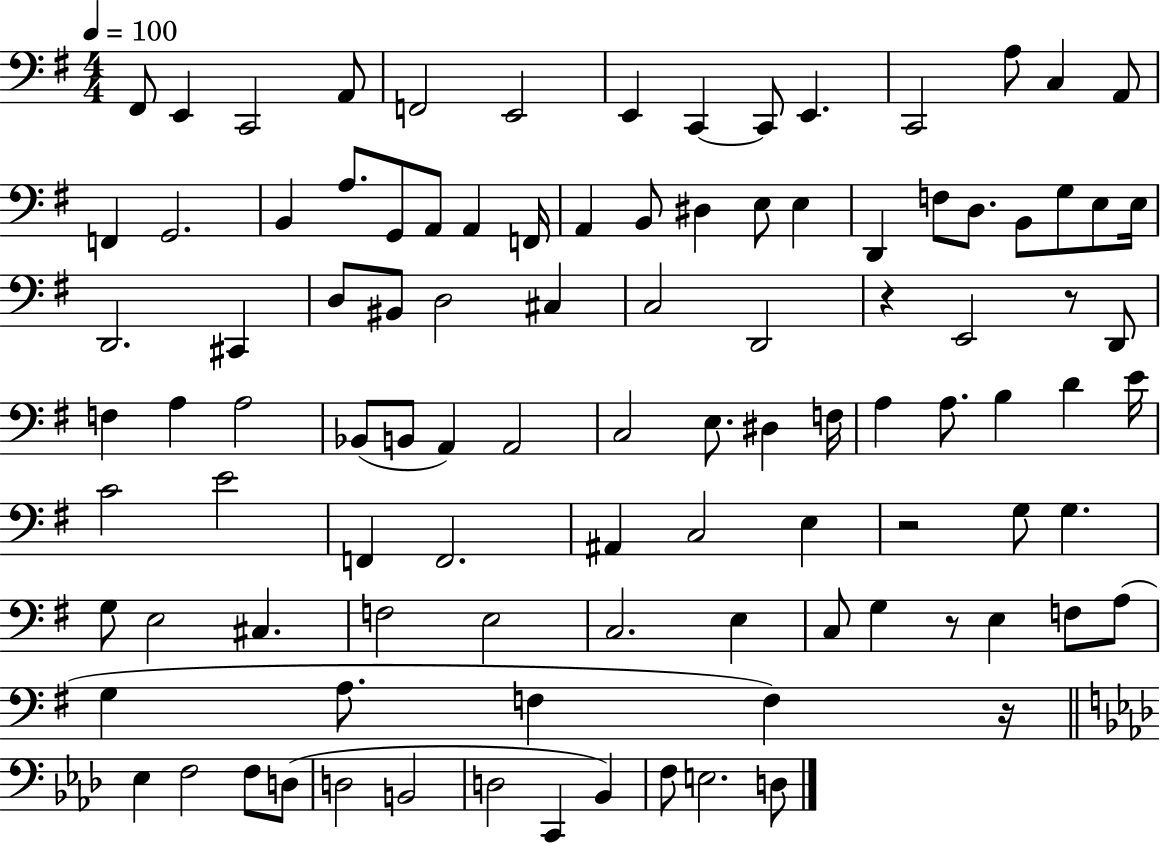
{
  \clef bass
  \numericTimeSignature
  \time 4/4
  \key g \major
  \tempo 4 = 100
  fis,8 e,4 c,2 a,8 | f,2 e,2 | e,4 c,4~ c,8 e,4. | c,2 a8 c4 a,8 | \break f,4 g,2. | b,4 a8. g,8 a,8 a,4 f,16 | a,4 b,8 dis4 e8 e4 | d,4 f8 d8. b,8 g8 e8 e16 | \break d,2. cis,4 | d8 bis,8 d2 cis4 | c2 d,2 | r4 e,2 r8 d,8 | \break f4 a4 a2 | bes,8( b,8 a,4) a,2 | c2 e8. dis4 f16 | a4 a8. b4 d'4 e'16 | \break c'2 e'2 | f,4 f,2. | ais,4 c2 e4 | r2 g8 g4. | \break g8 e2 cis4. | f2 e2 | c2. e4 | c8 g4 r8 e4 f8 a8( | \break g4 a8. f4 f4) r16 | \bar "||" \break \key f \minor ees4 f2 f8 d8( | d2 b,2 | d2 c,4 bes,4) | f8 e2. d8 | \break \bar "|."
}